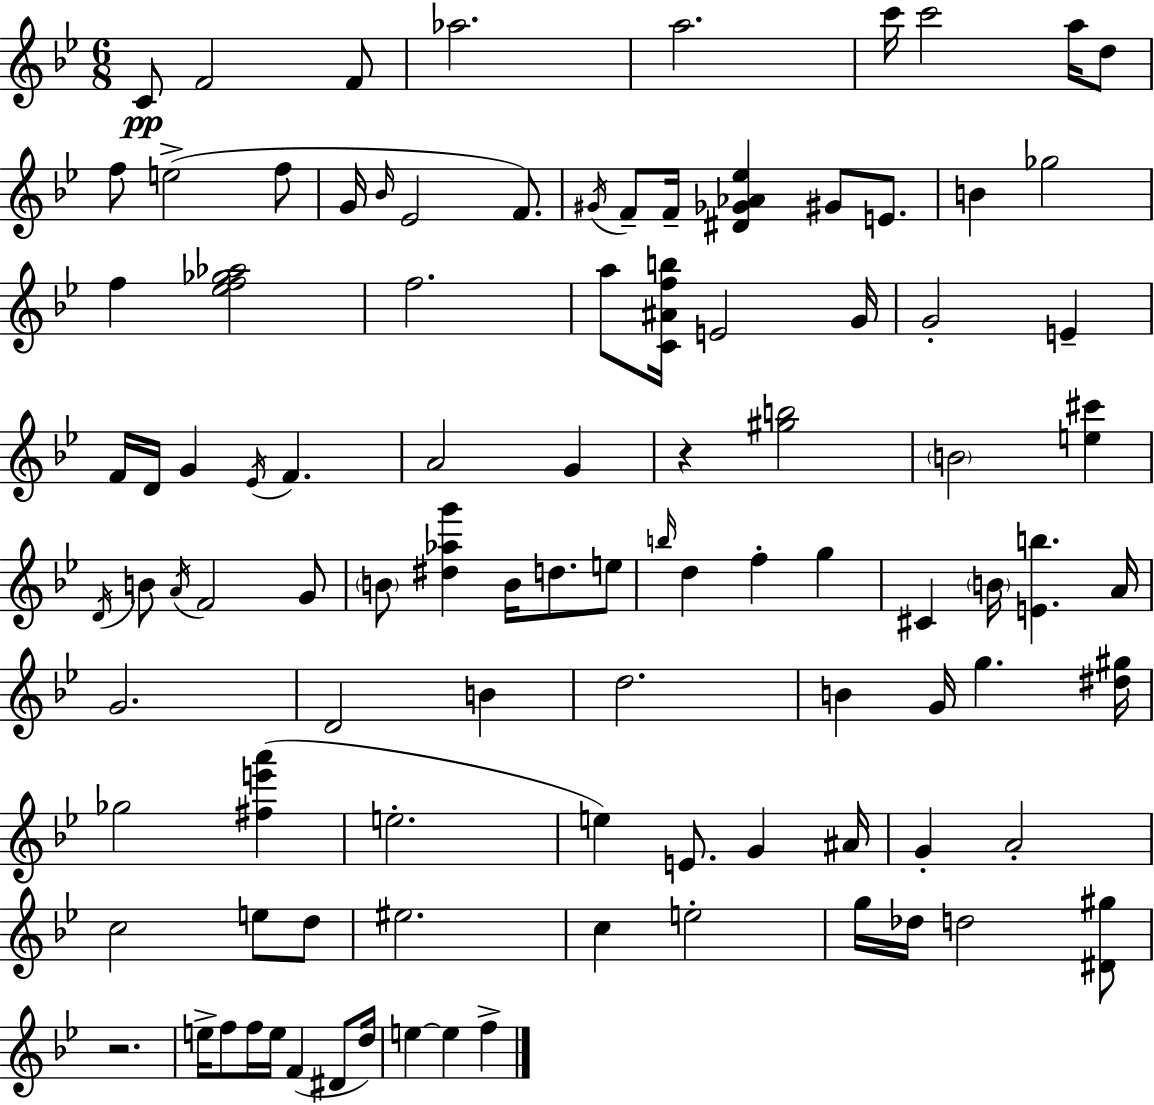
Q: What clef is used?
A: treble